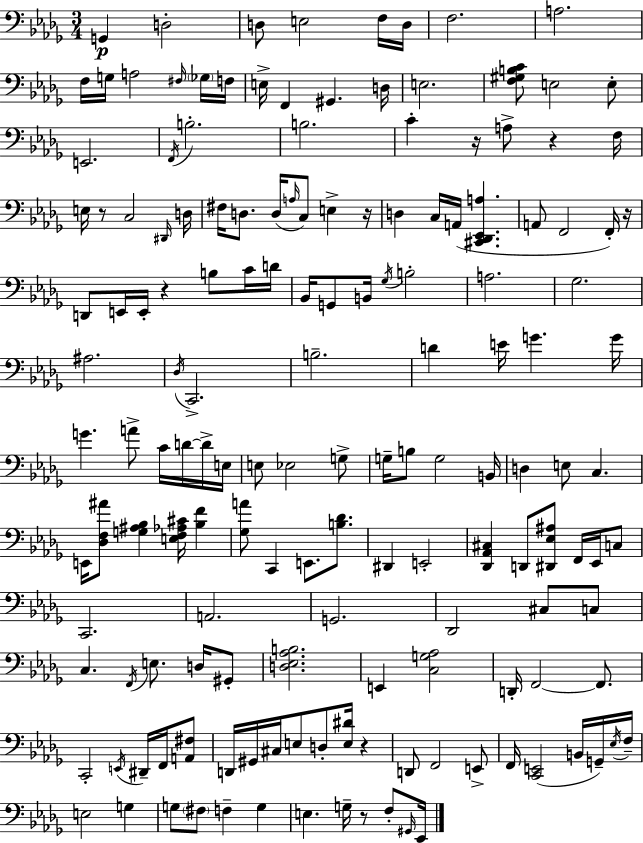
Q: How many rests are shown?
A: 8